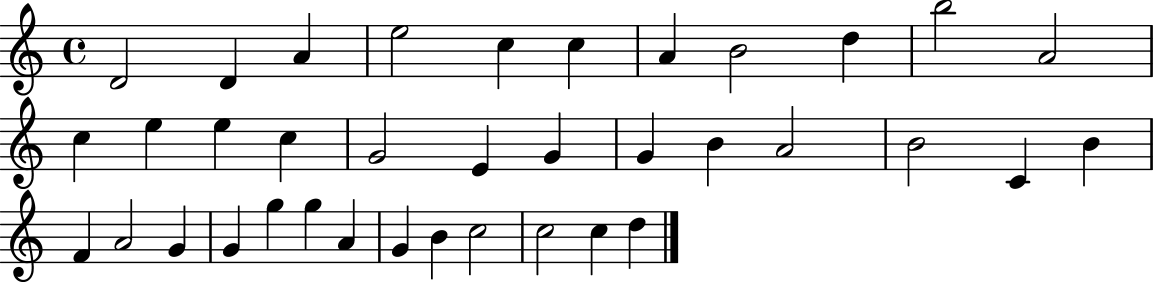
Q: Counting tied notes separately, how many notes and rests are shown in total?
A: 37